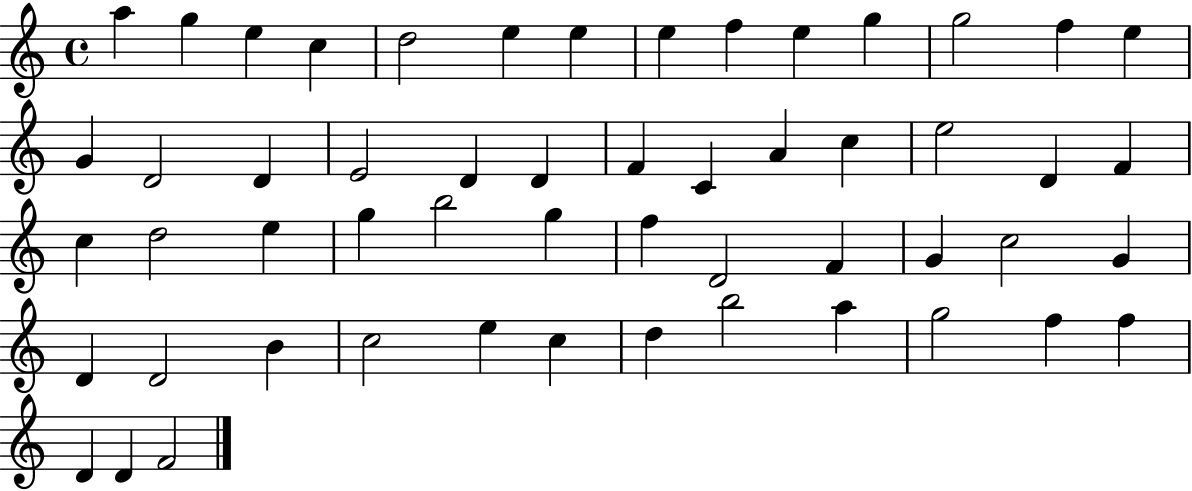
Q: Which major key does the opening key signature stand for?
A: C major